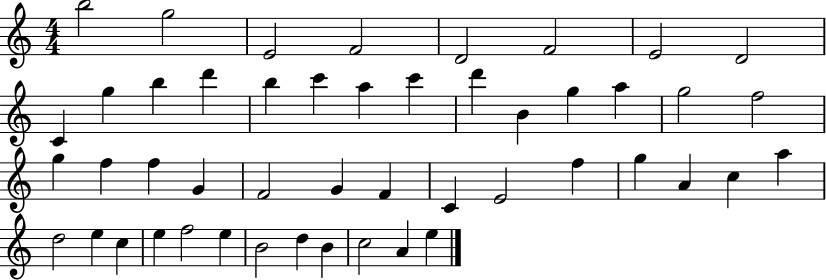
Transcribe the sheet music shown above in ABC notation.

X:1
T:
M:4/4
L:1/8
K:C
b4 g4 | E4 F4 | D4 F4 | E4 D4 |
C2 g2 b2 d'2 | b2 c'2 a2 c'2 | d'2 B2 g2 a2 | g4 f4 |
g2 f2 f2 G2 | F4 G2 F2 | C2 E4 f2 | g2 A2 c2 a2 |
d4 e2 c2 | e2 f4 e2 | B4 d2 B2 | c4 A2 e2 |]